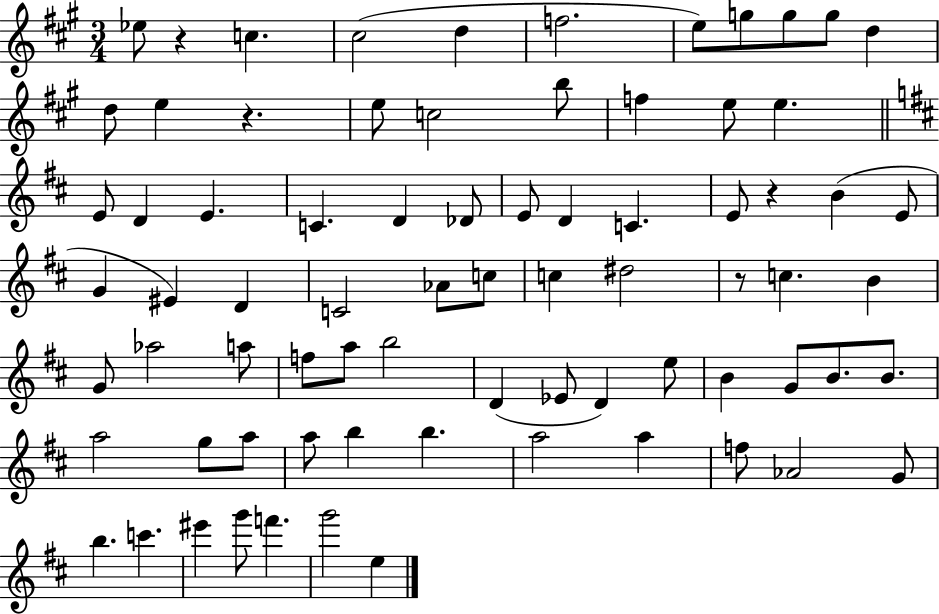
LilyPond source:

{
  \clef treble
  \numericTimeSignature
  \time 3/4
  \key a \major
  ees''8 r4 c''4. | cis''2( d''4 | f''2. | e''8) g''8 g''8 g''8 d''4 | \break d''8 e''4 r4. | e''8 c''2 b''8 | f''4 e''8 e''4. | \bar "||" \break \key d \major e'8 d'4 e'4. | c'4. d'4 des'8 | e'8 d'4 c'4. | e'8 r4 b'4( e'8 | \break g'4 eis'4) d'4 | c'2 aes'8 c''8 | c''4 dis''2 | r8 c''4. b'4 | \break g'8 aes''2 a''8 | f''8 a''8 b''2 | d'4( ees'8 d'4) e''8 | b'4 g'8 b'8. b'8. | \break a''2 g''8 a''8 | a''8 b''4 b''4. | a''2 a''4 | f''8 aes'2 g'8 | \break b''4. c'''4. | eis'''4 g'''8 f'''4. | g'''2 e''4 | \bar "|."
}